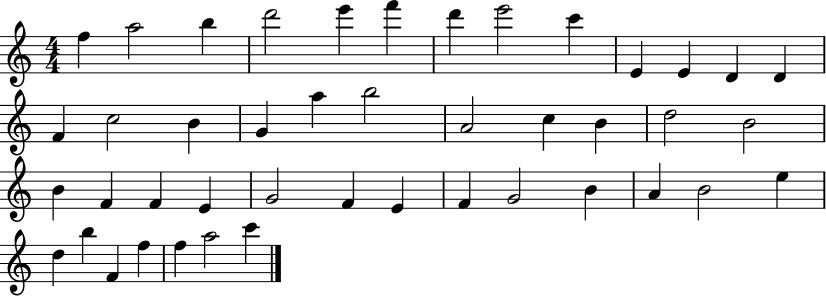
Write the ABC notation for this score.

X:1
T:
M:4/4
L:1/8
K:C
f2 a4 b2 | d'4 e'2 f'2 | d'2 e'4 c'2 | E2 E2 D2 D2 |
F2 c4 B2 | G2 a2 b4 | A4 c2 B2 | d4 B4 |
B2 F2 F2 E2 | G4 F2 E2 | F2 G4 B2 | A2 B4 e2 |
d2 b2 F2 f2 | f2 a4 c'2 |]